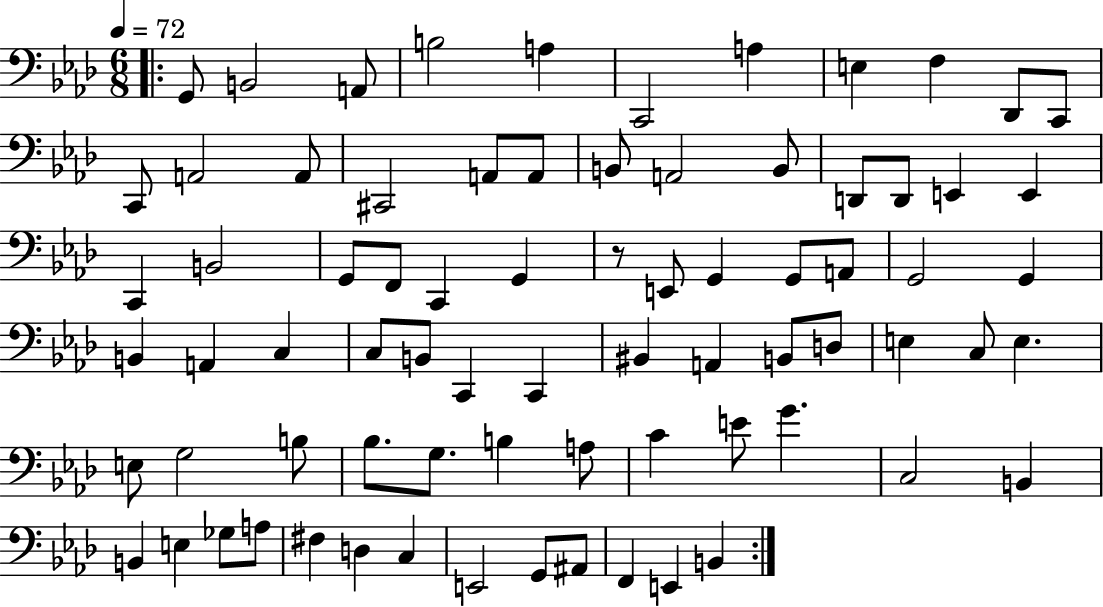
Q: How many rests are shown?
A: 1